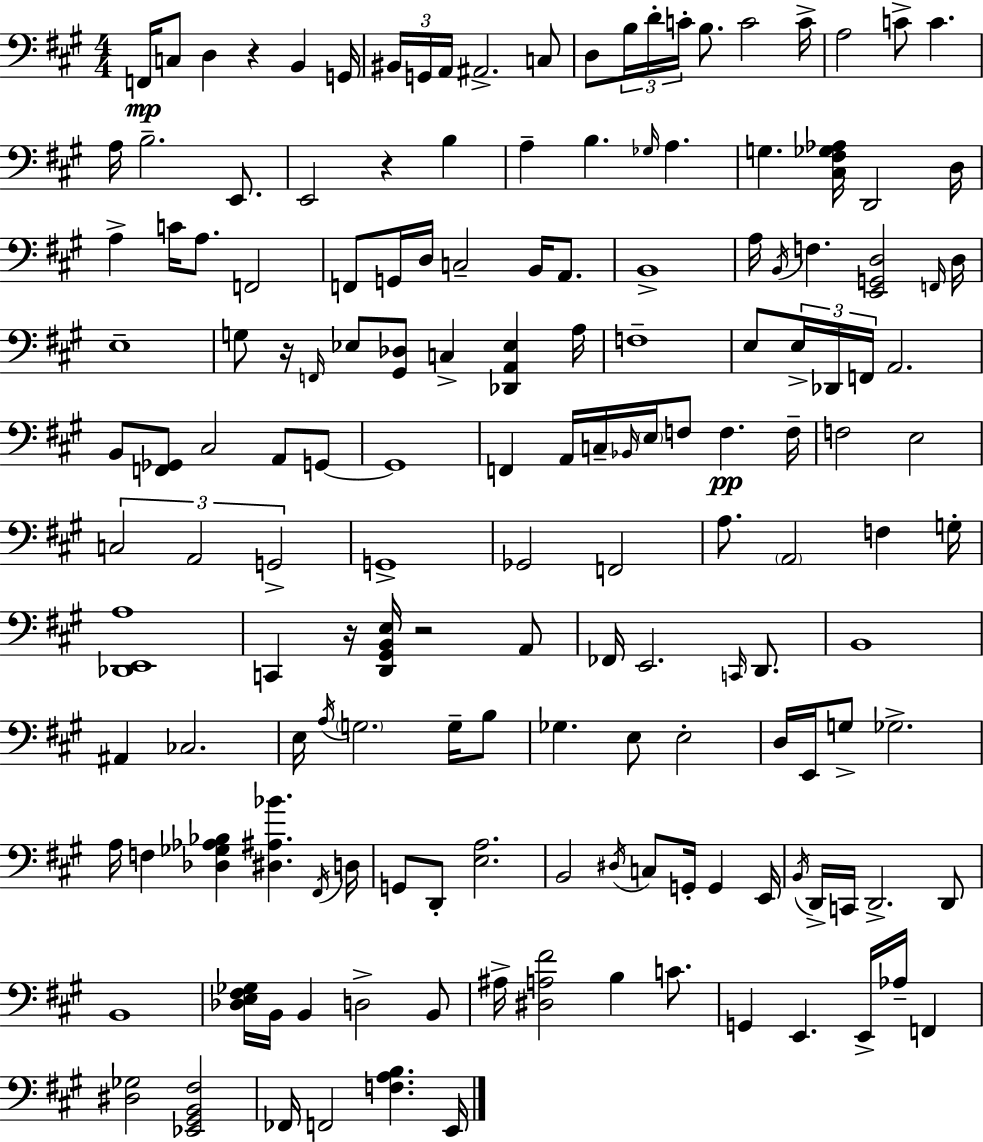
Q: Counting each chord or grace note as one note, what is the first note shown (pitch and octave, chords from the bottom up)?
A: F2